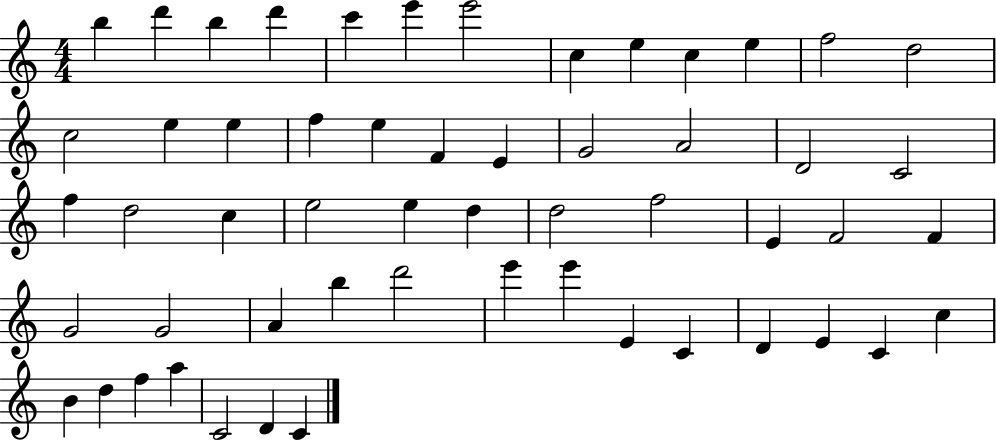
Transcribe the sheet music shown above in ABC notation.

X:1
T:
M:4/4
L:1/8
K:C
b2 d'2 b2 d'2 | c'2 e'2 e'4 | c2 e2 c2 e2 | f4 d4 |
c4 e2 e2 | f2 e2 F2 E2 | G4 A4 | D4 C4 |
f2 d4 c2 | e4 e2 d2 | d4 f4 | E2 F4 F2 |
G4 G4 | A2 b2 d'4 | e'2 e'2 E2 C2 | D2 E2 C2 c2 |
B2 d2 f2 a2 | C4 D2 C2 |]